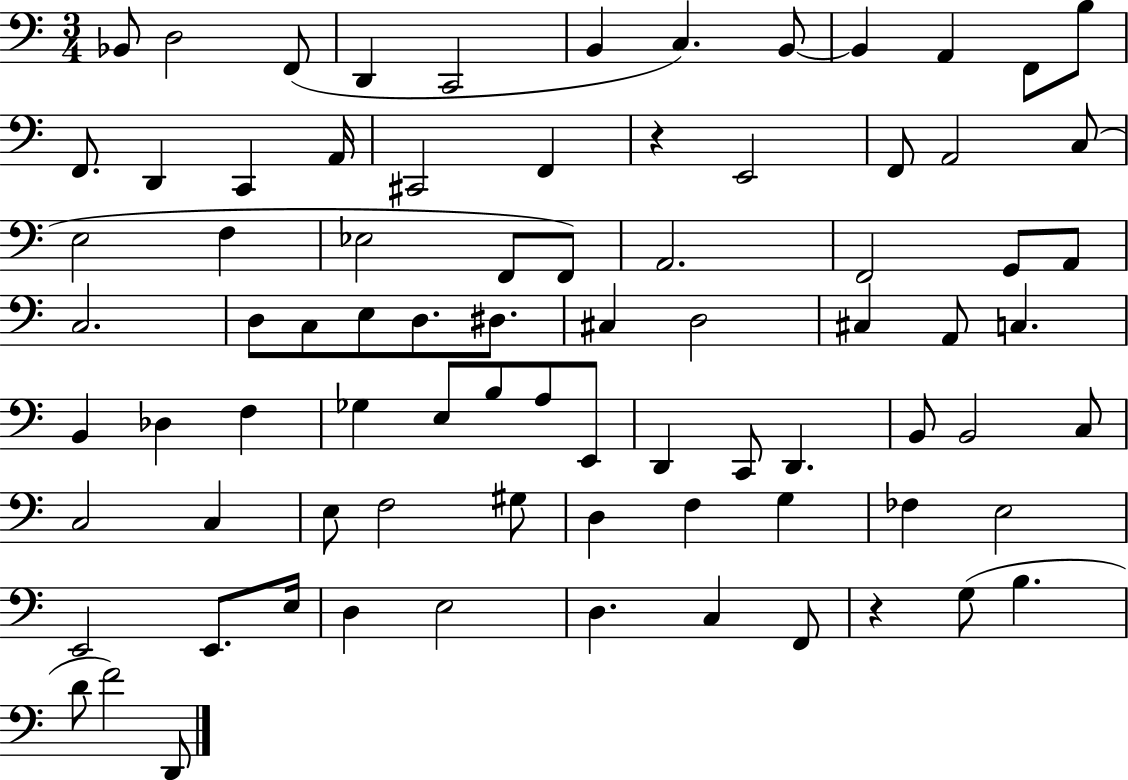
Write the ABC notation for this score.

X:1
T:
M:3/4
L:1/8
K:C clef=bass
_B,, D,4 (F,, | D,,2 C,,4 | B,,2 C,3) B,,- | B,,2 A,,2 F,, B, |
F,,3/2 D,,2 C,,2 A,,/2 | ^C,,4 F,,2 | z2 E,,4 | F,, A,,4 (C, |
E,4 F,2 | _E,4 F,, F,,) | A,,6 | F,,4 G,, A,, |
C,6 | D, C, E, D,3/2 ^D,3/2 | ^C,2 D,4 | ^C,2 A,, =C,3 |
B,,2 _D,2 F,2 | _G,2 E, B, A, E,, | D,,2 C,, D,,3 | B,, B,,4 C, |
C,4 C,2 | E, F,4 ^G, | D,2 F,2 G,2 | _F,2 E,4 |
E,,4 E,,3/2 E,/2 | D,2 E,4 | D,3 C,2 F,, | z2 (G, B,3 |
D F4) D,, |]